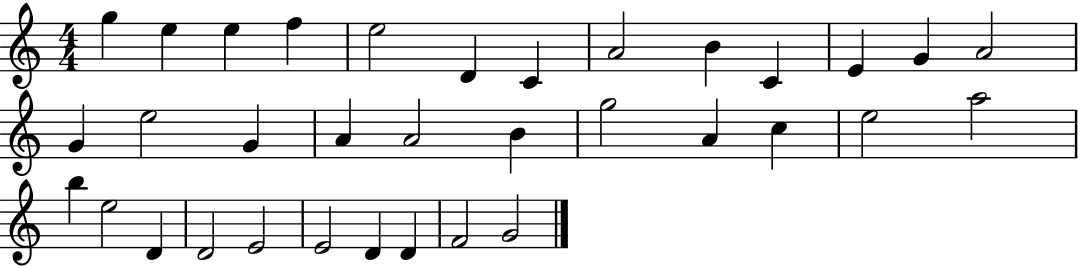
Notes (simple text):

G5/q E5/q E5/q F5/q E5/h D4/q C4/q A4/h B4/q C4/q E4/q G4/q A4/h G4/q E5/h G4/q A4/q A4/h B4/q G5/h A4/q C5/q E5/h A5/h B5/q E5/h D4/q D4/h E4/h E4/h D4/q D4/q F4/h G4/h